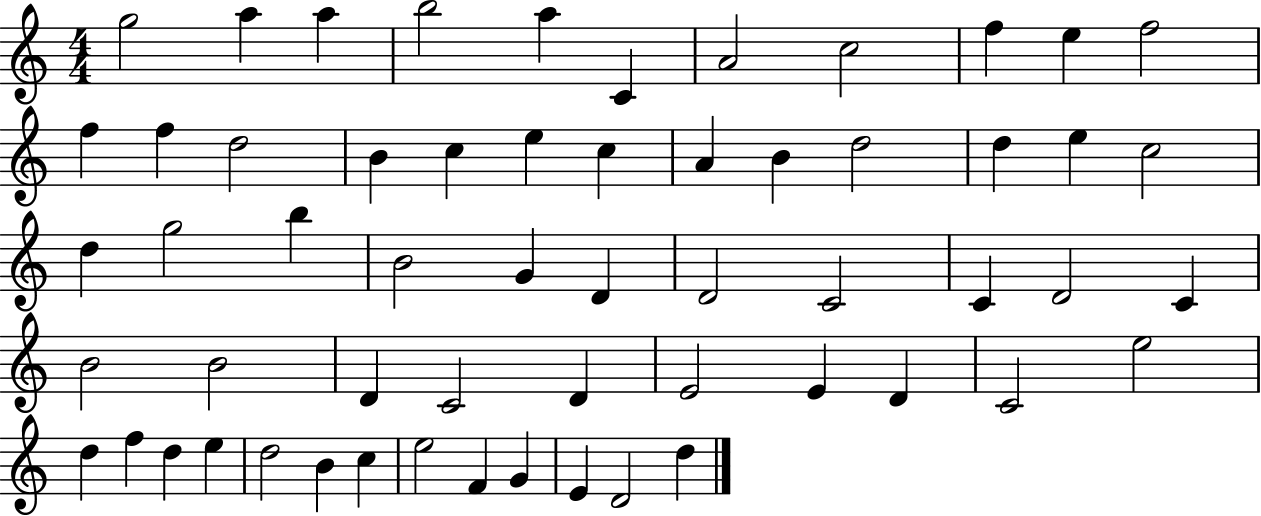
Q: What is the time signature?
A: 4/4